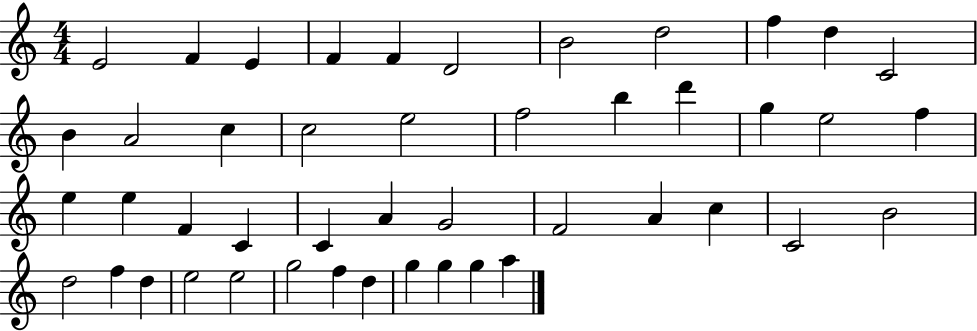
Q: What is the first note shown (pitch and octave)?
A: E4